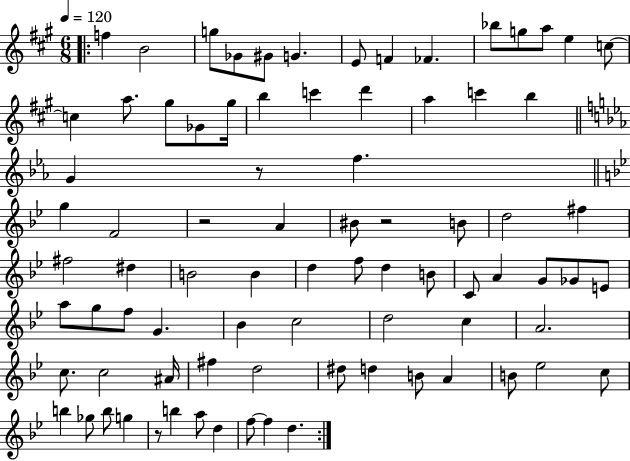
{
  \clef treble
  \numericTimeSignature
  \time 6/8
  \key a \major
  \tempo 4 = 120
  \repeat volta 2 { \bar ".|:" f''4 b'2 | g''8 ges'8 gis'8 g'4. | e'8 f'4 fes'4. | bes''8 g''8 a''8 e''4 c''8~ | \break c''4 a''8. gis''8 ges'8 gis''16 | b''4 c'''4 d'''4 | a''4 c'''4 b''4 | \bar "||" \break \key c \minor g'4 r8 f''4. | \bar "||" \break \key bes \major g''4 f'2 | r2 a'4 | bis'8 r2 b'8 | d''2 fis''4 | \break fis''2 dis''4 | b'2 b'4 | d''4 f''8 d''4 b'8 | c'8 a'4 g'8 ges'8 e'8 | \break a''8 g''8 f''8 g'4. | bes'4 c''2 | d''2 c''4 | a'2. | \break c''8. c''2 ais'16 | fis''4 d''2 | dis''8 d''4 b'8 a'4 | b'8 ees''2 c''8 | \break b''4 ges''8 b''8 g''4 | r8 b''4 a''8 d''4 | f''8~ f''4 d''4. | }
}